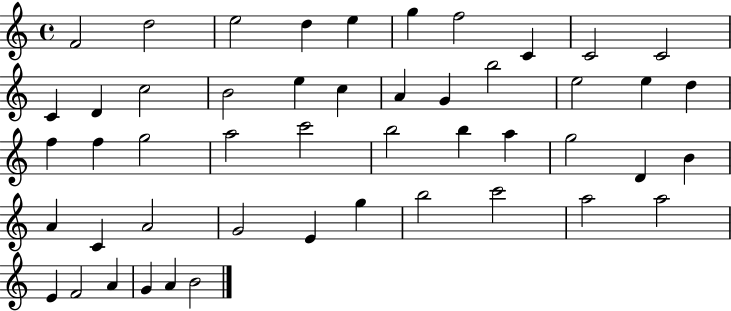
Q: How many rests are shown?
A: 0